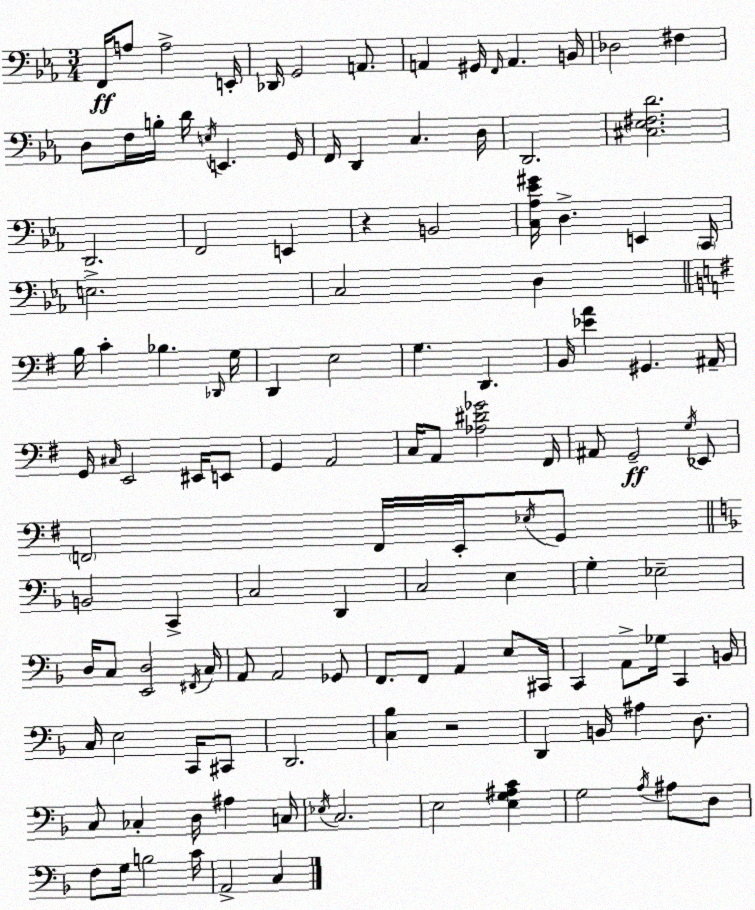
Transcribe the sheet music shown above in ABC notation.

X:1
T:
M:3/4
L:1/8
K:Eb clef=bass
!ff!F,,/2 =A, !accent!=A,4 .=E,,/2 | _D,,/2 G,,4 =A,,3/2 | =A,,2 ^G,,/2 {F,,/2} =A,,3 =B,,/2 | _D,4 ^F,2 |
D, F,/2 .=B,/2 D/2 {/=E,/2} =E,,3 G,,/2 | F,,/2 D,,2 C,3 D,/2 | D,,6 | [^C,E,^F,D]6 |
D,,6 | F,,4 =E,,2 | z2 =B,,4 | [C,A,E^G]/2 !accent!D,3 =E,,2 C,,/2 |
!accent!=E,6 | C,4 D,2 ||
K:Em clef=bass
B,/2 .C2 _B,3 {_D,,/2} G,/2 | D,,2 E,4 | G,3 D,,3 | B,,/2 [_EA]2 ^G,,3 !tenuto!^A,,/2 |
G,,/2 {^C,/2} E,,4 ^E,,/2 =E,, | G,,2 A,,4 | C,/2 A,, [_A,^D_G]4 F,,/2 | ^A,, !ff!!tenuto!G,,4 {/G,/2} _E,, |
=F,,4 =F,,/2 .E,,/2 {/_E,/2} G,, ||
K:F clef=bass
=B,,4 !accent!C,,2 | C,4 D,,2 | C,4 E,2 | .G,2 !tenuto!_E,4 |
D,/2 C, [E,,D,]4 {/^F,,/2} C,/2 | A,, A,,4 _G,, | F,,3/2 F,, A,,2 E, ^C,,/2 | C,,2 !accent!A,, _G,/2 C,,2 =B,,/2 |
C,/2 E,4 C,,/2 ^C,, | D,,6 | [C,B,]2 z4 | D,,2 =B,,/2 ^A,2 D,3/2 |
C, ._C,2 D,/2 ^A,2 =C,/2 | {/_E,/2} C,6 | E,4 [E,G,^A,C]2 | G,4 {/A,/2} ^A, D, |
F, G,/2 =B,4 C/2 | !accent!A,,4 C,2 |]